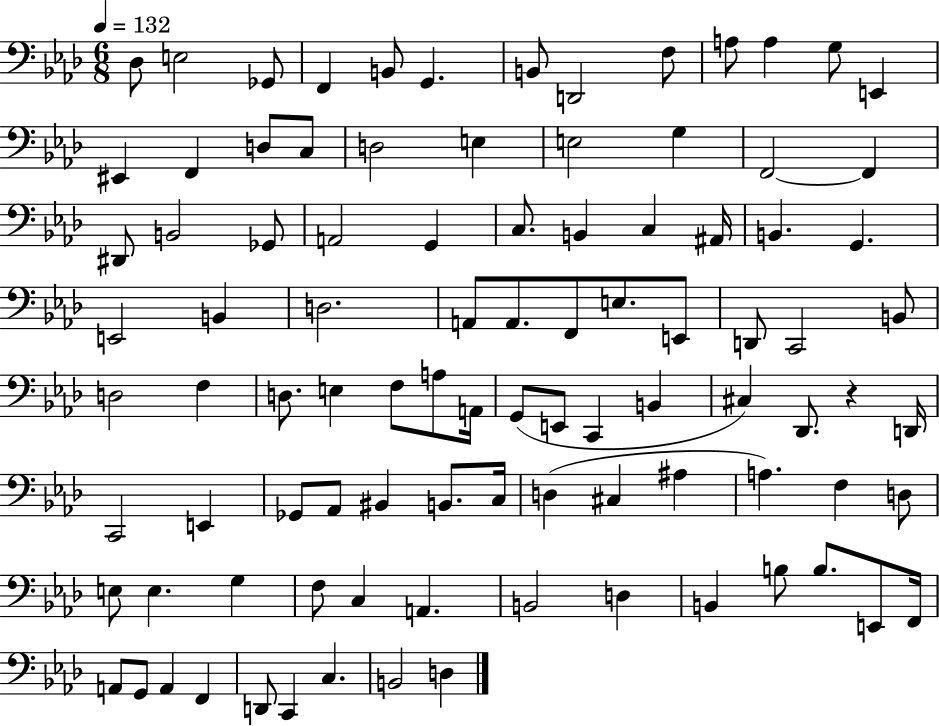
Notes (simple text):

Db3/e E3/h Gb2/e F2/q B2/e G2/q. B2/e D2/h F3/e A3/e A3/q G3/e E2/q E#2/q F2/q D3/e C3/e D3/h E3/q E3/h G3/q F2/h F2/q D#2/e B2/h Gb2/e A2/h G2/q C3/e. B2/q C3/q A#2/s B2/q. G2/q. E2/h B2/q D3/h. A2/e A2/e. F2/e E3/e. E2/e D2/e C2/h B2/e D3/h F3/q D3/e. E3/q F3/e A3/e A2/s G2/e E2/e C2/q B2/q C#3/q Db2/e. R/q D2/s C2/h E2/q Gb2/e Ab2/e B#2/q B2/e. C3/s D3/q C#3/q A#3/q A3/q. F3/q D3/e E3/e E3/q. G3/q F3/e C3/q A2/q. B2/h D3/q B2/q B3/e B3/e. E2/e F2/s A2/e G2/e A2/q F2/q D2/e C2/q C3/q. B2/h D3/q